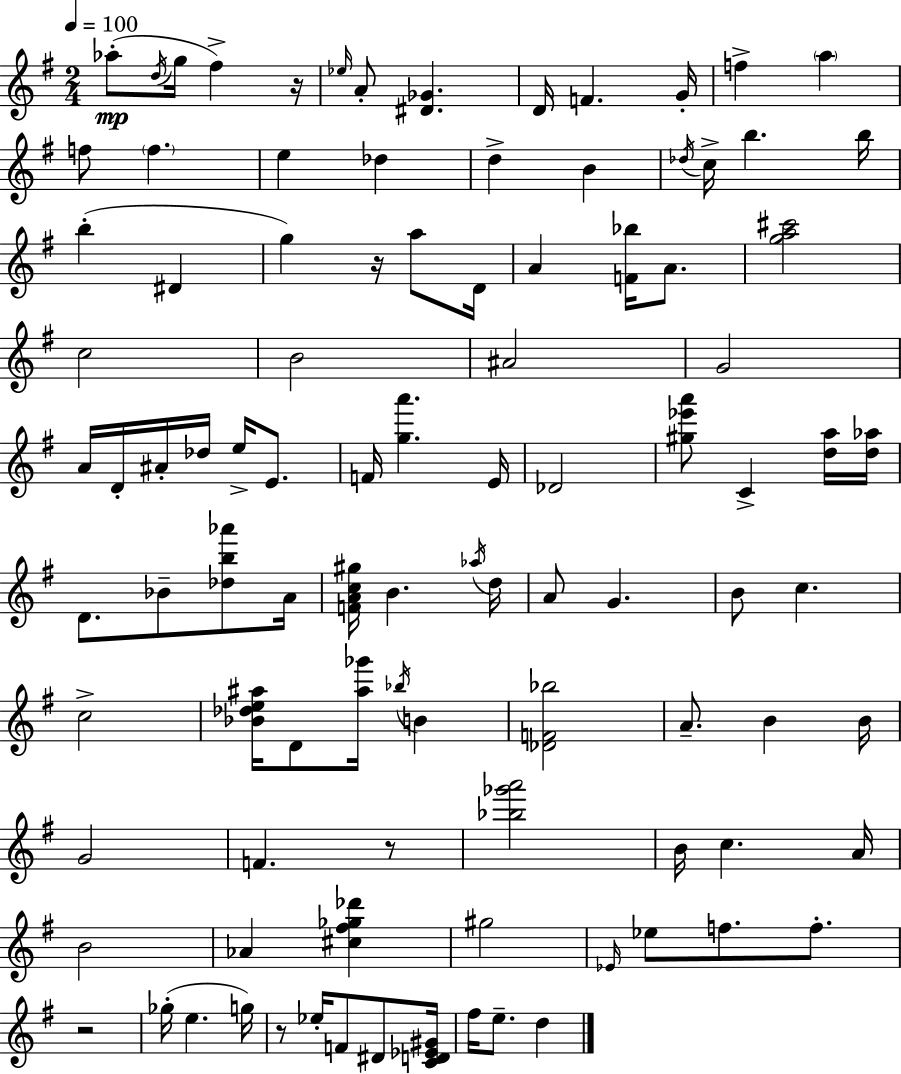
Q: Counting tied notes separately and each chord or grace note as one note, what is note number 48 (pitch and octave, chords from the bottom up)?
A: [D5,A5]